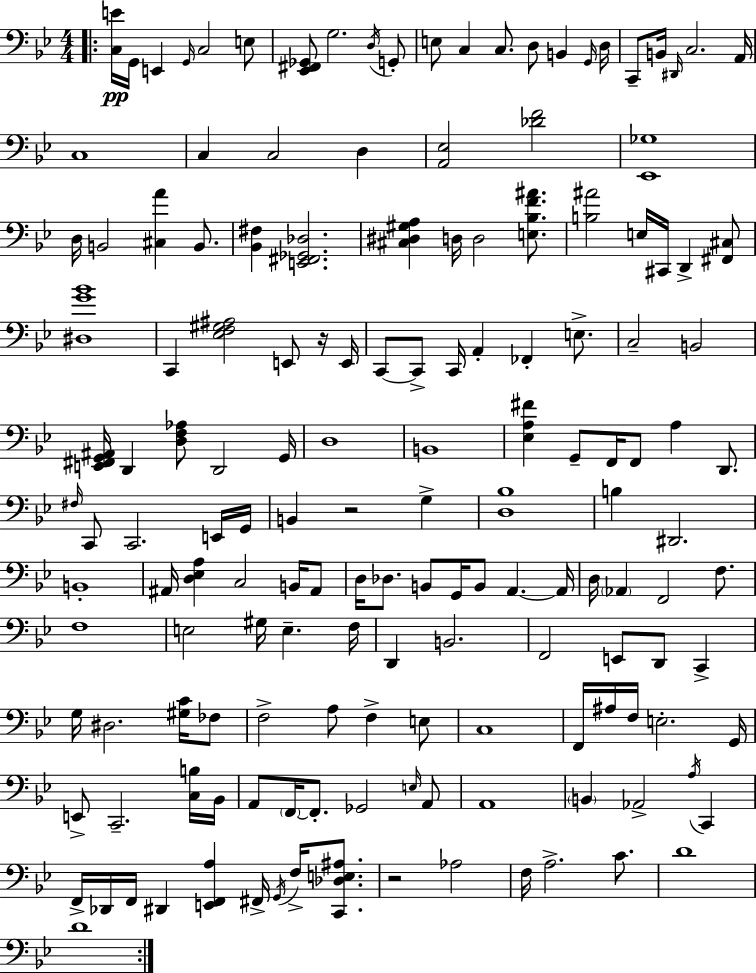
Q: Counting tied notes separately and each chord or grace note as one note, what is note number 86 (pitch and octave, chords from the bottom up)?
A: A#2